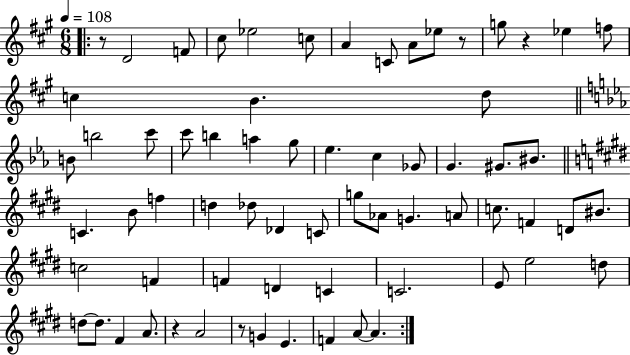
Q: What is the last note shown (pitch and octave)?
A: A4